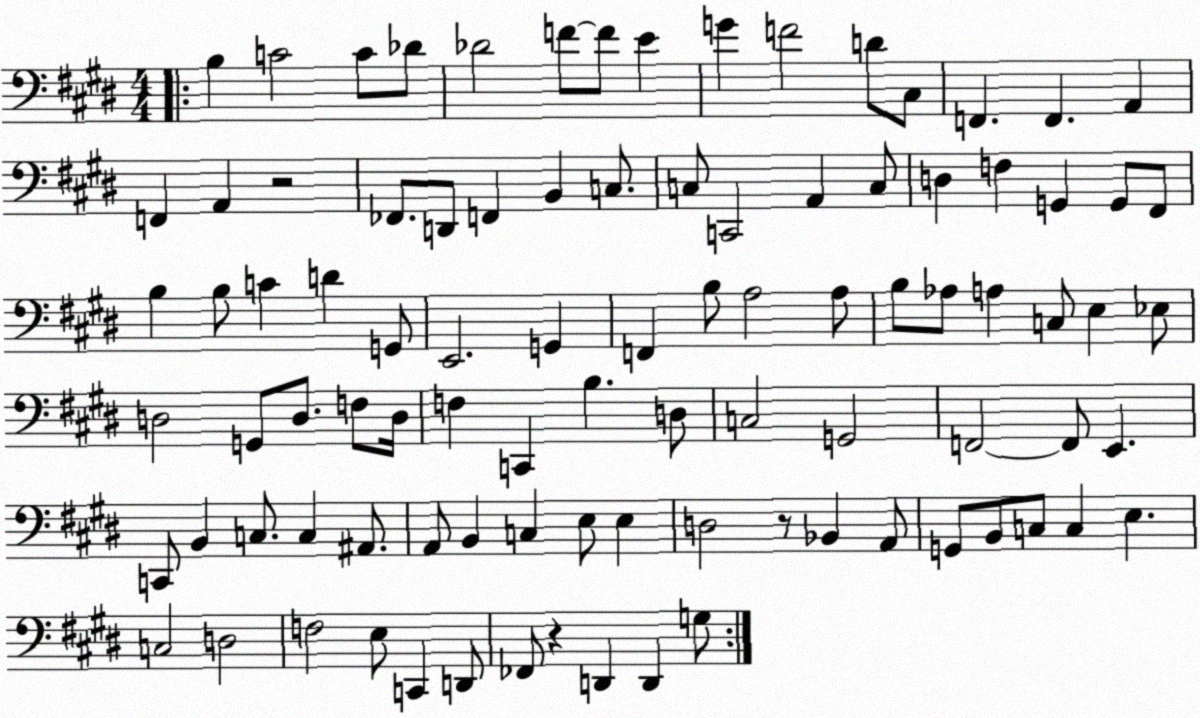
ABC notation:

X:1
T:
M:4/4
L:1/8
K:E clef=bass
|: B,2 =C4 =C _D | _D4 =F- =F E2 | =G2 =F4 =D C, | =F,,3 =F,,3 A,,2 |
=F,,2 A,,2 z4 | _F,,3/2 =D,, =F,,2 B,,2 =C,3/2 | =C, =C,,4 A,,2 =C, | =D,2 =F,2 =G,,2 =G,, ^F,, |
B,2 B, =C2 =D2 =G,, | E,,6 =G,,2 | =F,,2 B, A,4 A, | B, _A, =A,2 =C, E,2 _E, |
=D,4 =G,, =D,3/2 =F, =D,/2 | =F,2 =C,,2 B,3 =D, | =C,4 =G,,4 | =F,,4- =F,, E,,3 |
=C,, B,,2 =C,3/2 =C,2 ^A,,3/2 | A,, B,,2 =C,2 E, E,2 | =D,4 z _B,,2 A,, | =G,, B,, =C, =C,2 E,3 |
=C,4 =D,4 | =F,4 E, =C,,2 =D,, | _F,, z2 =D,,2 =D,,2 =G, :|